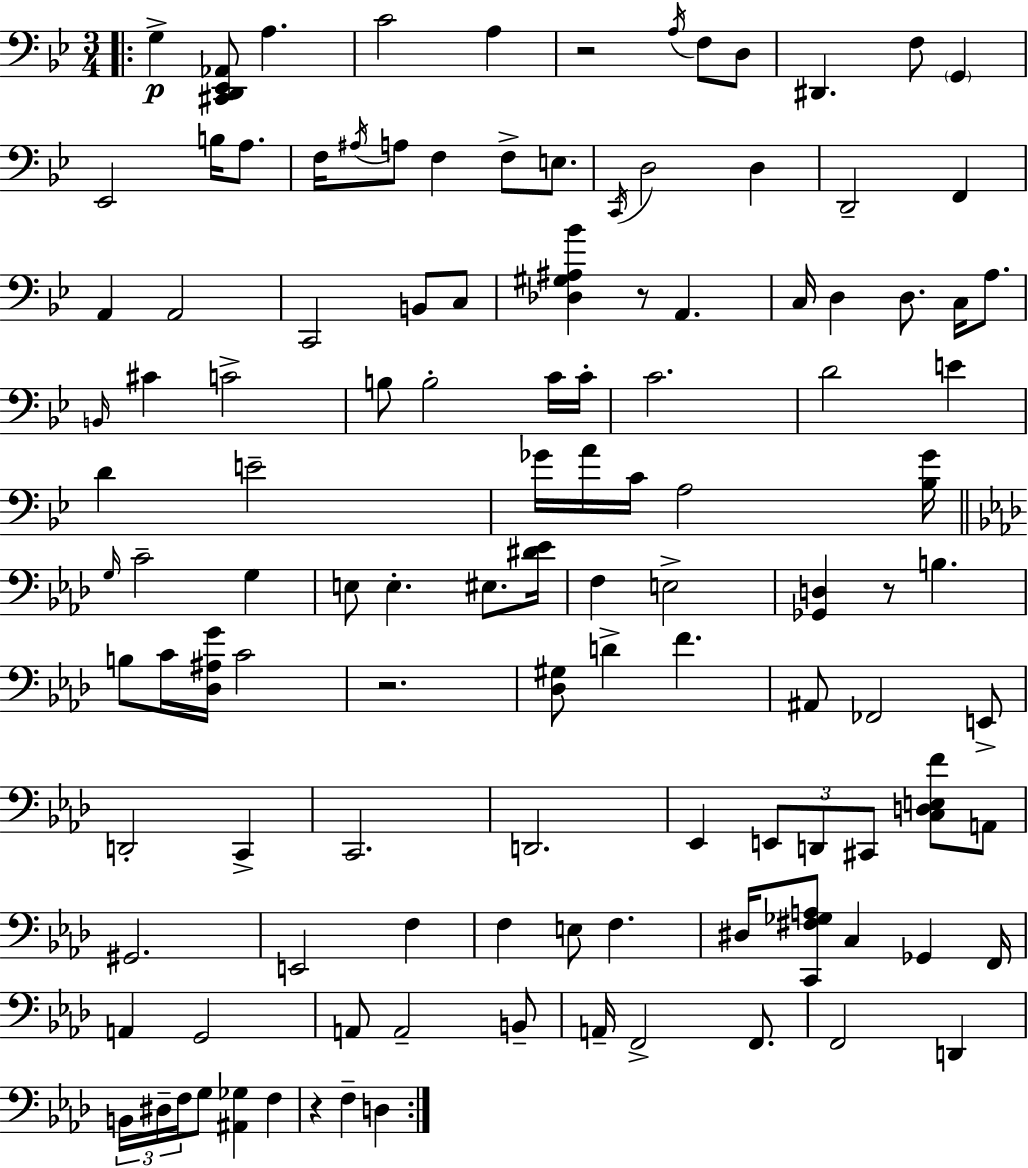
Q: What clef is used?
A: bass